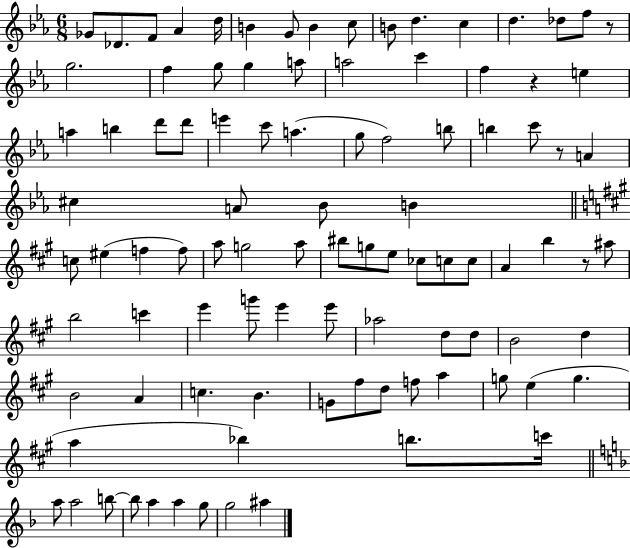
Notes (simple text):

Gb4/e Db4/e. F4/e Ab4/q D5/s B4/q G4/e B4/q C5/e B4/e D5/q. C5/q D5/q. Db5/e F5/e R/e G5/h. F5/q G5/e G5/q A5/e A5/h C6/q F5/q R/q E5/q A5/q B5/q D6/e D6/e E6/q C6/e A5/q. G5/e F5/h B5/e B5/q C6/e R/e A4/q C#5/q A4/e Bb4/e B4/q C5/e E#5/q F5/q F5/e A5/e G5/h A5/e B#5/e G5/e E5/e Cb5/e C5/e C5/e A4/q B5/q R/e A#5/e B5/h C6/q E6/q G6/e E6/q E6/e Ab5/h D5/e D5/e B4/h D5/q B4/h A4/q C5/q. B4/q. G4/e F#5/e D5/e F5/e A5/q G5/e E5/q G5/q. A5/q Bb5/q B5/e. C6/s A5/e A5/h B5/e B5/e A5/q A5/q G5/e G5/h A#5/q